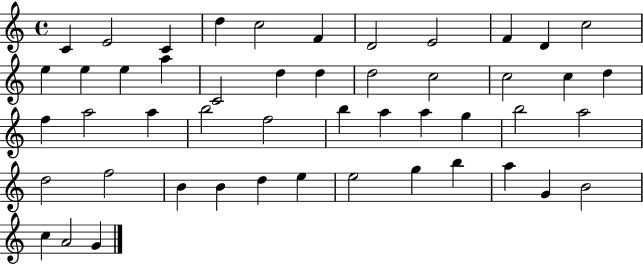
{
  \clef treble
  \time 4/4
  \defaultTimeSignature
  \key c \major
  c'4 e'2 c'4 | d''4 c''2 f'4 | d'2 e'2 | f'4 d'4 c''2 | \break e''4 e''4 e''4 a''4 | c'2 d''4 d''4 | d''2 c''2 | c''2 c''4 d''4 | \break f''4 a''2 a''4 | b''2 f''2 | b''4 a''4 a''4 g''4 | b''2 a''2 | \break d''2 f''2 | b'4 b'4 d''4 e''4 | e''2 g''4 b''4 | a''4 g'4 b'2 | \break c''4 a'2 g'4 | \bar "|."
}